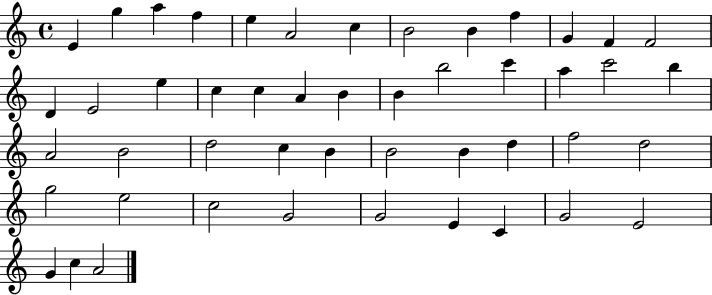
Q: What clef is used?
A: treble